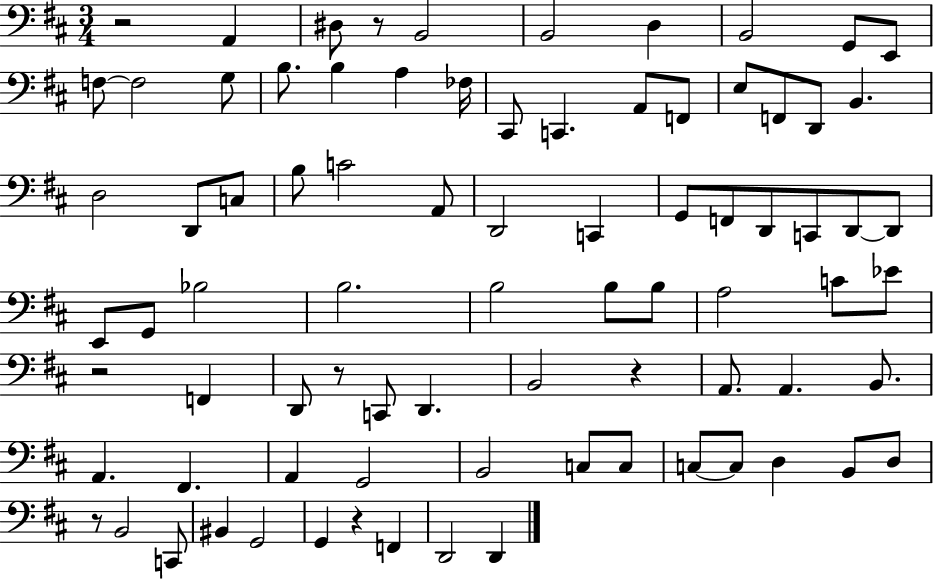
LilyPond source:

{
  \clef bass
  \numericTimeSignature
  \time 3/4
  \key d \major
  r2 a,4 | dis8 r8 b,2 | b,2 d4 | b,2 g,8 e,8 | \break f8~ f2 g8 | b8. b4 a4 fes16 | cis,8 c,4. a,8 f,8 | e8 f,8 d,8 b,4. | \break d2 d,8 c8 | b8 c'2 a,8 | d,2 c,4 | g,8 f,8 d,8 c,8 d,8~ d,8 | \break e,8 g,8 bes2 | b2. | b2 b8 b8 | a2 c'8 ees'8 | \break r2 f,4 | d,8 r8 c,8 d,4. | b,2 r4 | a,8. a,4. b,8. | \break a,4. fis,4. | a,4 g,2 | b,2 c8 c8 | c8~ c8 d4 b,8 d8 | \break r8 b,2 c,8 | bis,4 g,2 | g,4 r4 f,4 | d,2 d,4 | \break \bar "|."
}